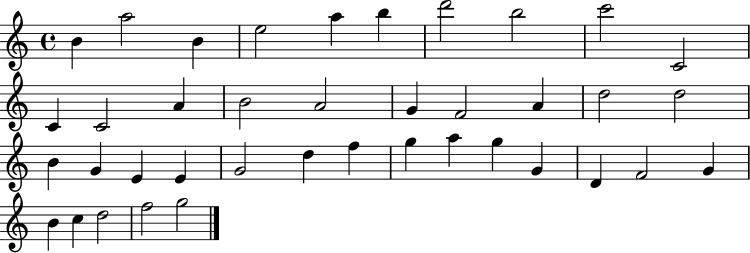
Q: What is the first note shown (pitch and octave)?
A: B4